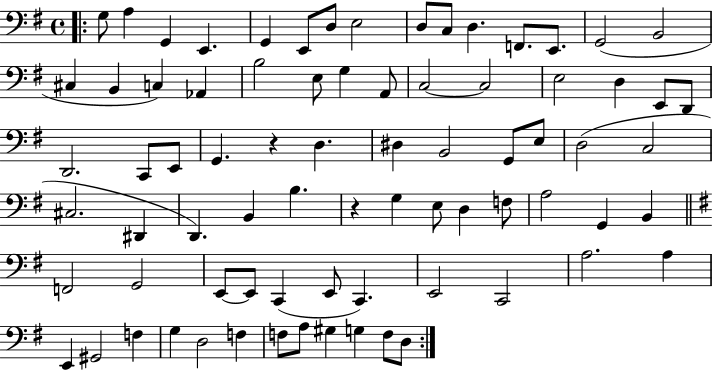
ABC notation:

X:1
T:
M:C
L:1/8
K:G clef=bass
|: G, A,2 G,,2 E,,3 | G,,2 E,, D, E,4 | D, C, D,3 =F,,3/2 E,,3/2 | (G,,4 B,,4 |
^C,2 B,,2 =C,2) _A,,2 | B,4 E, G,2 A,, | C,4- C,4 | E,4 D,2 E,, D,, |
D,,6 C,, E,, | G,,3 z2 D,3 | ^D,2 B,,4 G,, E, | (D,4 C,4 |
^C,6 ^D,,2 | D,,3) B,,2 B,3 | z2 G,2 E, D,2 =F, | A,4 G,,2 B,,2 ||
K:Em clef=bass
=F,,4 G,,4 | E,,- E,, (C,,2 E,, C,,3) | E,,4 C,,4 | A,6 A,2 |
E,,2 ^G,,4 =F,2 | G,2 D,4 =F,2 | =F, A, ^G,2 =G,2 =F, D, :|